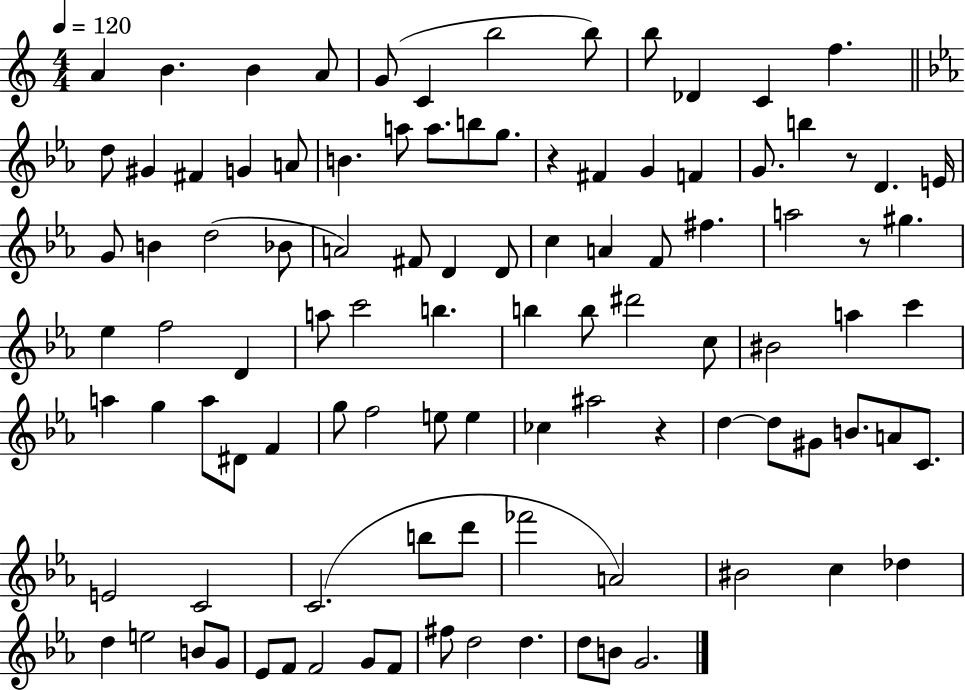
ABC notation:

X:1
T:
M:4/4
L:1/8
Q:1/4=120
K:C
A2 B3 B2 A | (G C2 b4 b) | b _D2 C2 f3 ||
K:Eb
d ^G2 ^F2 =G2 =A | =B3 =a =a3/2 =b g3/2 | z2 ^F2 G2 =F2 | G3/2 =b2 z D3 =E/2 |
G =B2 (d4 _B | =A4) ^F D2 D | c2 =A2 F ^f3 | =a4 z ^g3 |
e2 f4 D2 | =a c'4 =b3 | =b2 =b ^d'4 c | ^B4 =a2 c'2 |
=a2 g2 =a ^D F2 | g f4 =e =e2 | _c2 ^a4 z2 | d2- d ^G =B3/2 =A C3/2 |
=E4 C4 | (C6 =b d' | _f'4 =A4) | ^B4 c2 _d2 |
d2 =e4 =B G | E F F4 G F | ^f d4 d3 | d =B G6 |]